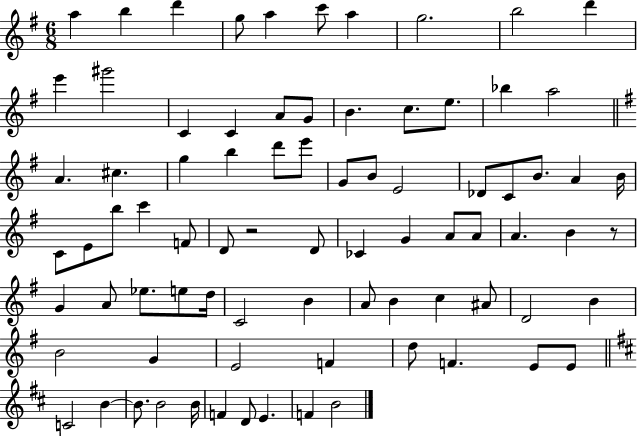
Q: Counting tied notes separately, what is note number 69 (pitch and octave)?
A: E4